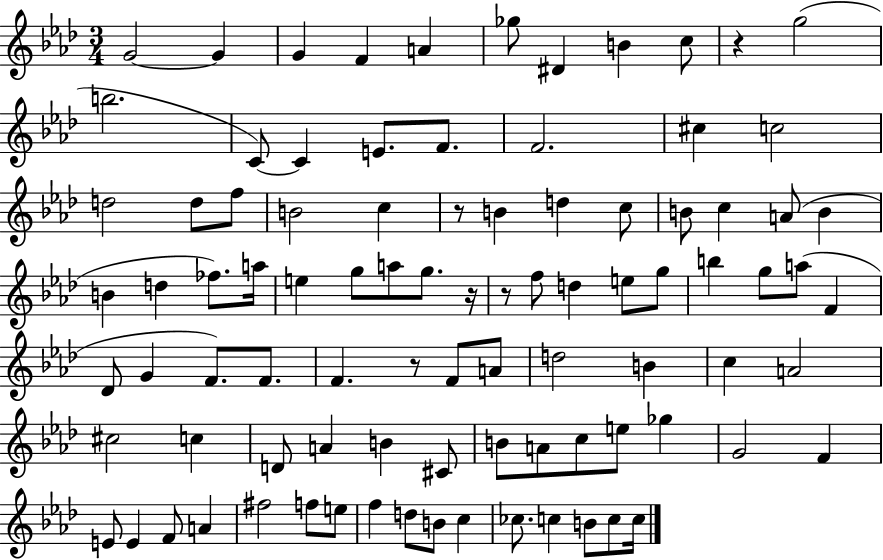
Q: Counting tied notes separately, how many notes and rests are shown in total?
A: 91